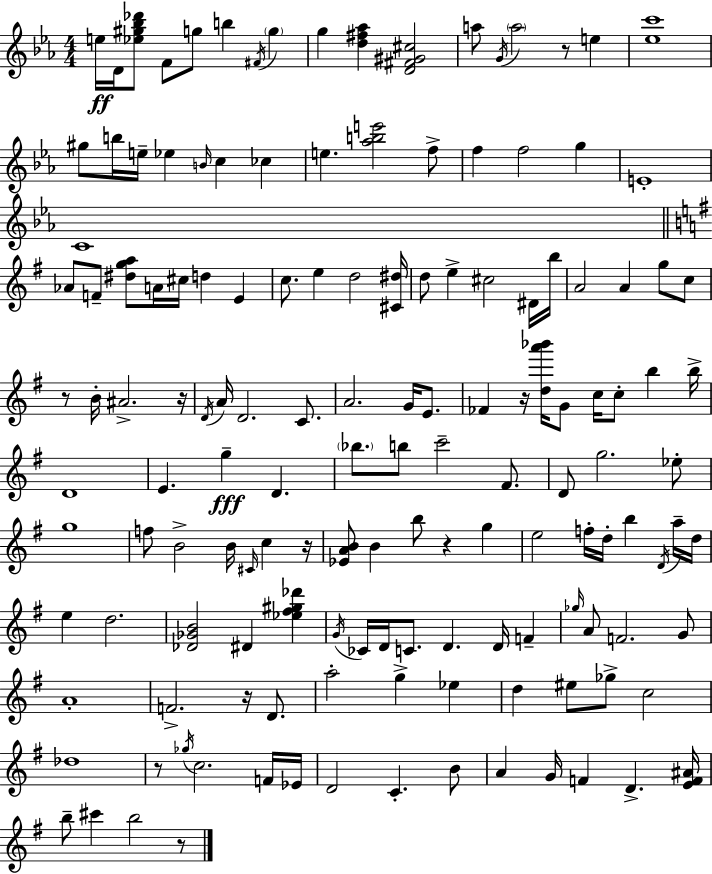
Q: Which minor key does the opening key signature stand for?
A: C minor